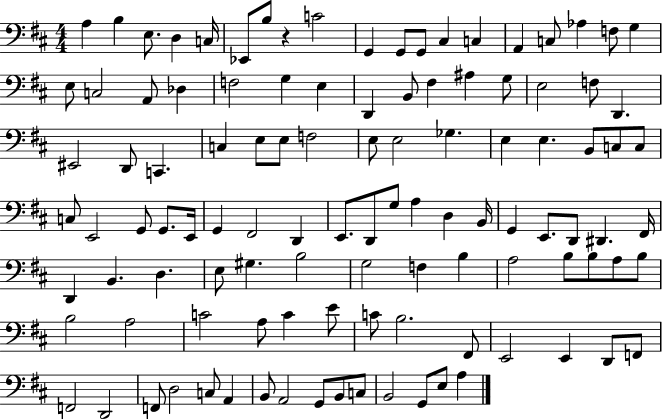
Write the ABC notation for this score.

X:1
T:
M:4/4
L:1/8
K:D clef=bass
A,2 B,2 E,3/2 D,2 =C,/2 | _E,, B, z2 =C4 | G,,2 G,, G,, C,2 =C,2 | A,,2 =C, _A,2 =F, G,2 |
E, =C,4 A,, _D,2 | =F,4 G,2 E,2 | D,,2 B,, F,2 ^A,2 G, | E,4 =F, D,,3 |
^E,,4 D,, =C,,3 | =C,2 E, E, =F,4 | E, E,4 _G,3 | E,2 E,3 B,, =C, =C, |
=C, E,,4 G,, G,,3/2 E,,/2 | G,,2 F,,4 D,,2 | E,,3/2 D,, G, A,2 D,2 B,,/2 | G,,2 E,,3/2 D,, ^D,,3 F,,/2 |
D,,2 B,,3 D,3 | E, ^G,3 B,4 | G,4 =F,2 B,2 | A,4 B, B, A, B, |
B,4 A,4 | =C4 A, =C2 E | =C B,6 F,, | E,,4 E,,2 D,, =F,, |
=F,,4 D,,4 | =F,, D,4 =C, A,,2 | B,, A,,4 G,, B,, =C, | B,,4 G,, E, A,2 |]